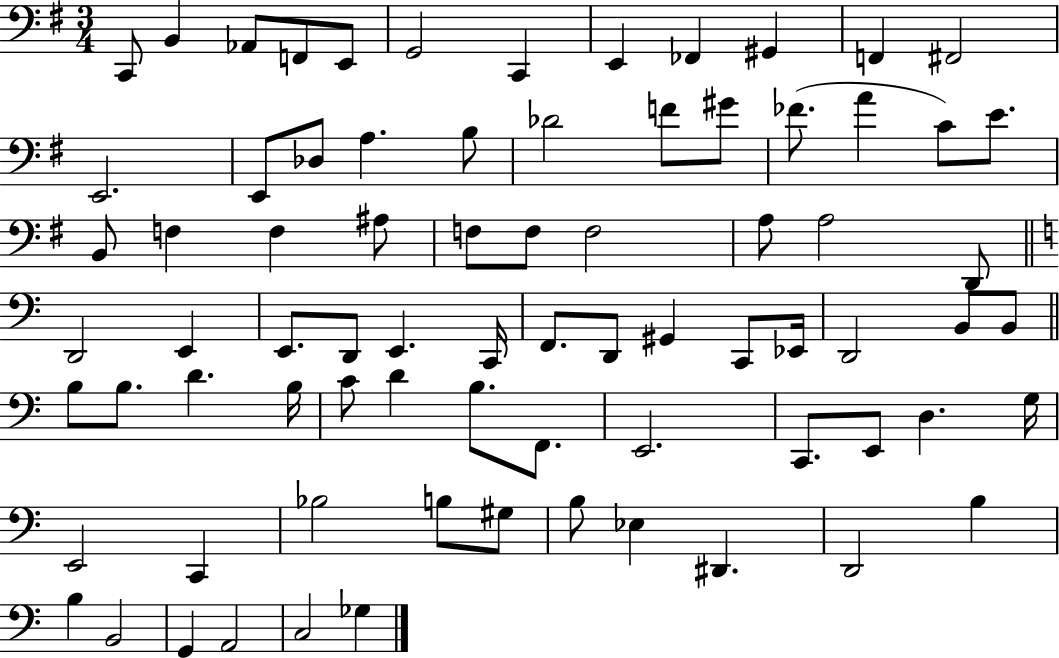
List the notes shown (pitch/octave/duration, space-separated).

C2/e B2/q Ab2/e F2/e E2/e G2/h C2/q E2/q Fb2/q G#2/q F2/q F#2/h E2/h. E2/e Db3/e A3/q. B3/e Db4/h F4/e G#4/e Fb4/e. A4/q C4/e E4/e. B2/e F3/q F3/q A#3/e F3/e F3/e F3/h A3/e A3/h D2/e D2/h E2/q E2/e. D2/e E2/q. C2/s F2/e. D2/e G#2/q C2/e Eb2/s D2/h B2/e B2/e B3/e B3/e. D4/q. B3/s C4/e D4/q B3/e. F2/e. E2/h. C2/e. E2/e D3/q. G3/s E2/h C2/q Bb3/h B3/e G#3/e B3/e Eb3/q D#2/q. D2/h B3/q B3/q B2/h G2/q A2/h C3/h Gb3/q